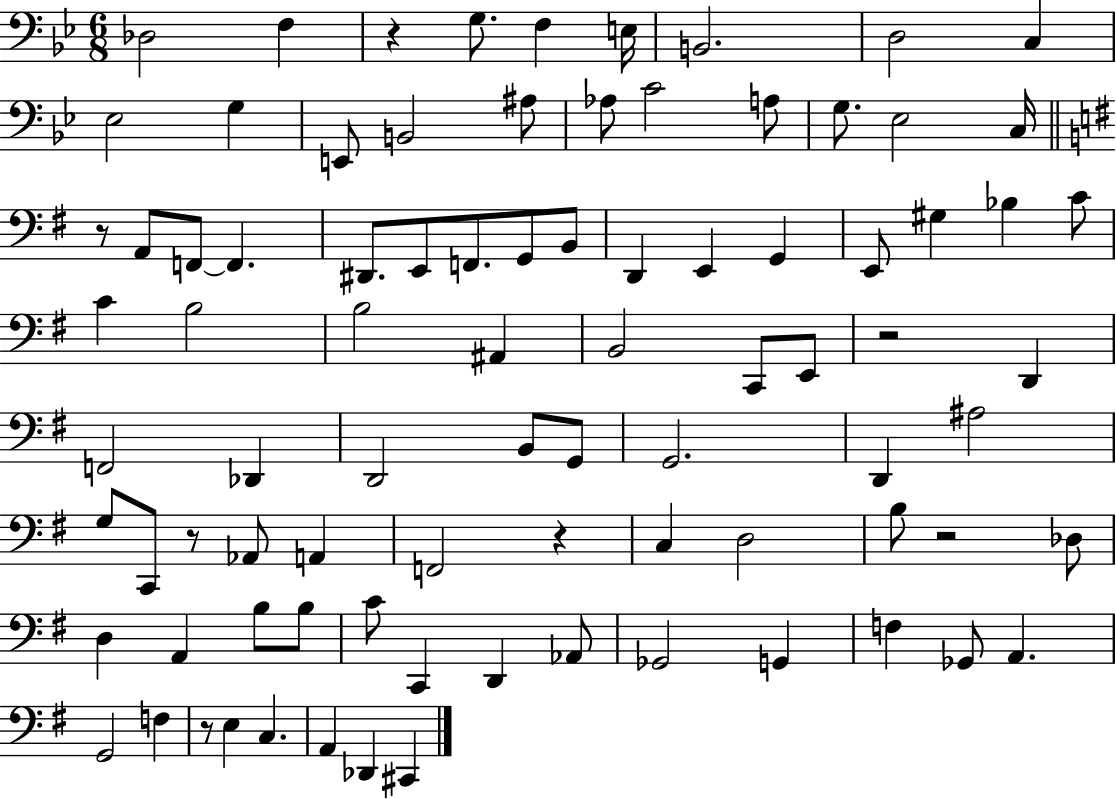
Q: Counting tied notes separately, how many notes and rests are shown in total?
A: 86